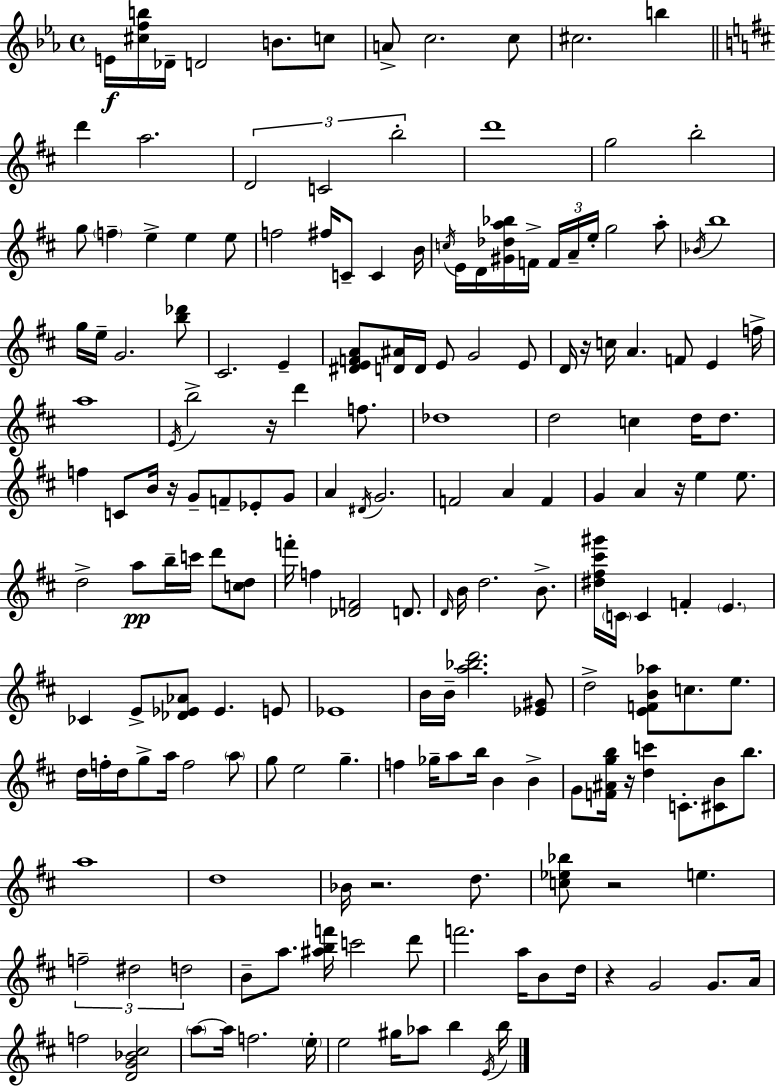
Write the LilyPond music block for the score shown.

{
  \clef treble
  \time 4/4
  \defaultTimeSignature
  \key ees \major
  e'16\f <cis'' f'' b''>16 des'16-- d'2 b'8. c''8 | a'8-> c''2. c''8 | cis''2. b''4 | \bar "||" \break \key b \minor d'''4 a''2. | \tuplet 3/2 { d'2 c'2 b''2-. } | d'''1 | g''2 b''2-. | \break g''8 \parenthesize f''4-- e''4-> e''4 e''8 | f''2 fis''16 c'8-- c'4 b'16 | \acciaccatura { c''16 } e'16 d'16 <gis' des'' a'' bes''>16 f'16-> \tuplet 3/2 { f'16 a'16-- e''16-. } g''2 a''8-. | \acciaccatura { bes'16 } b''1 | \break g''16 e''16-- g'2. <b'' des'''>8 | cis'2. e'4-- | <dis' e' f' a'>8 <d' ais'>16 d'16 e'8 g'2 e'8 | d'16 r16 c''16 a'4. f'8 e'4 f''16-> | \break a''1 | \acciaccatura { e'16 } b''2-> r16 d'''4 f''8. | des''1 | d''2 c''4 d''16 d''8. | \break f''4 c'8 b'16 r16 g'8-- f'8-- ees'8-. g'8 | a'4 \acciaccatura { dis'16 } g'2. | f'2 a'4 f'4 | g'4 a'4 r16 e''4 e''8. | \break d''2-> a''8\pp b''16-- c'''16 d'''8 <c'' d''>8 | f'''16-. f''4 <des' f'>2 d'8. | \grace { d'16 } b'16 d''2. b'8.-> | <dis'' fis'' cis''' gis'''>16 \parenthesize c'16 c'4 f'4-. \parenthesize e'4. | \break ces'4 e'8-> <des' ees' aes'>8 ees'4. e'8 | ees'1 | b'16 b'16-- <a'' bes'' d'''>2. <ees' gis'>8 | d''2-> <e' f' b' aes''>8 c''8. e''8. | \break d''16 f''16-. d''16 g''8-> a''16 f''2 \parenthesize a''8 | g''8 e''2 g''4.-- | f''4 ges''16-- a''8 b''16 b'4 b'4-> | g'8 <f' ais' g'' b''>16 r16 <d'' c'''>4 c'8.-. <cis' b'>8 b''8. | \break a''1 | d''1 | bes'16 r2. d''8. | <c'' ees'' bes''>8 r2 e''4. | \break \tuplet 3/2 { f''2-- dis''2 d''2 } | b'8-- a''8. <ais'' b'' f'''>16 c'''2 d'''8 | f'''2. a''16 b'8 d''16 | r4 g'2 g'8. a'16 | \break f''2 <d' g' bes' cis''>2 | \parenthesize a''8~ a''16 f''2. \parenthesize e''16-. | e''2 gis''16 aes''8 b''4 \acciaccatura { e'16 } b''16 | \bar "|."
}